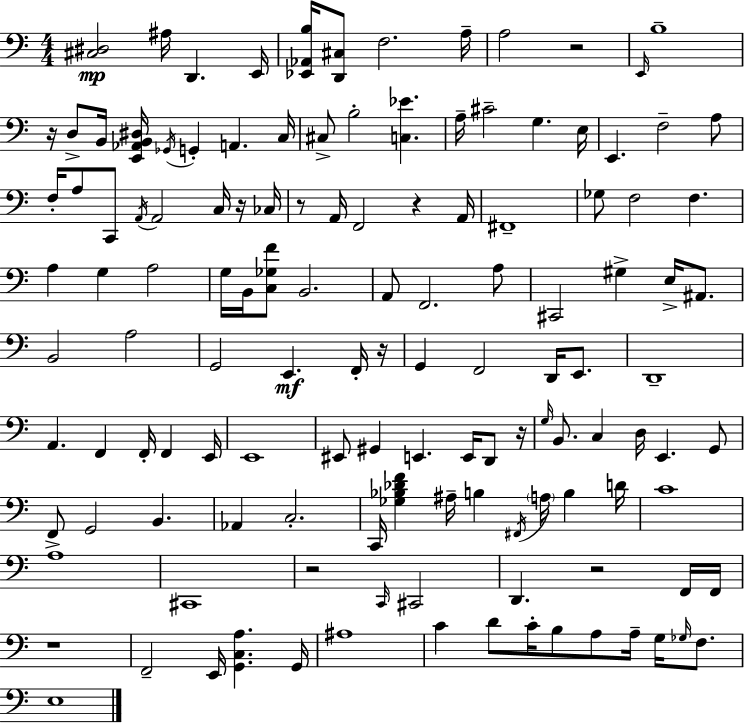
X:1
T:
M:4/4
L:1/8
K:Am clef=bass
!mp![^C,^D,]4 ^A,/2 =D,,3 E,,/2 | [_E,,_A,,B,]/2 [D,,^C,] F,6 !tenuto!=A,/2 | A,4 z4 | {E,,/2} !tenuto!B,8 |
z/2 !accent!D, B,,/2 [E,,_A,,B,,^D,]/2 {/_G,,/2} .=G,,2 =A,,3 C,/2 | !accent!^C, .B,4 [=C,_E]3 | !tenuto!A,/2 !tenuto!^C4 G,3 E,/2 | E,,3 !tenuto!F,4 A, |
.F,/2 A, C,, {/A,,/2} A,,4 C,/2 z/2 _C,/2 | z A,,/2 F,,4 z2 A,,/2 | !tenuto!^F,,8 | _G, F,4 F,3 |
A,2 G,2 A,4 | G,/2 B,,/2 [C,_G,F] B,,6 | A,, F,,6 A, | ^C,,4 !accent!^G,2 !accent!E,/2 ^A,,3/2 |
B,,4 A,4 | G,,4 !mf!E,,3 .F,,/2 z/2 | G,,2 F,,4 D,,/2 E,,3/2 | !tenuto!D,,8 |
A,,3 F,,2 .F,,/2 F,,2 E,,/2 | E,,8 | ^E,, ^G,,2 =E,,3 =E,,/2 D,, z/2 | {G,/2} B,,3/2 C,2 D,/2 E,,3 G,, |
!accent!F,, G,,4 B,,3 | _A,,2 .C,6 | C,,/2 [_G,_B,_DF]2 !tenuto!^A,/2 =B,2 {/^F,,/2} =A,/2 =B,2 =D/2 | C8 |
A,8 | ^C,,8 | z4 {C,,/2} ^C,,4 | D,,3 z4 F,,/2 F,,/2 |
z8 | !tenuto!F,,4 E,,/2 [G,,C,A,]3 G,,/2 | ^A,8 | C2 D .C/2 B, A, !tenuto!A,/2 G,/2 {_G,/2} F,3/2 |
E,8 |]